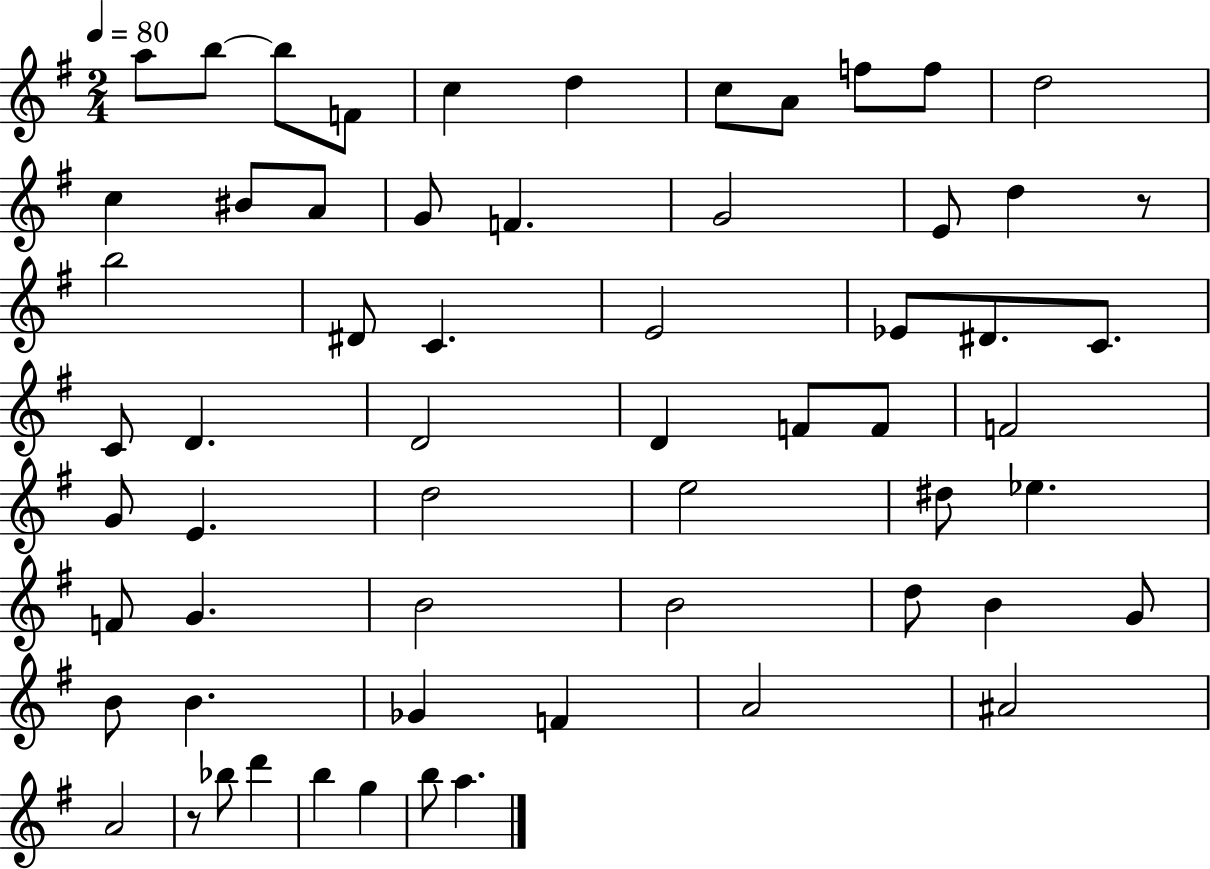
X:1
T:
M:2/4
L:1/8
Q:1/4=80
K:G
a b- b =F | c2 d2 | c A =f =f | d4 |
c2 ^B A | G =F3 | G4 | E d2 z |
b4 | ^D C3 | E4 | _E ^D3/2 C3/2 |
C D3 | D4 | D2 =F =F | =F4 |
G E3 | d4 | e4 | ^d _e3 |
=F G3 | B4 | B4 | d B2 G |
B B3 | _G2 =F2 | A4 | ^A4 |
A4 | z _b d'2 | b2 g2 | b a3 |]